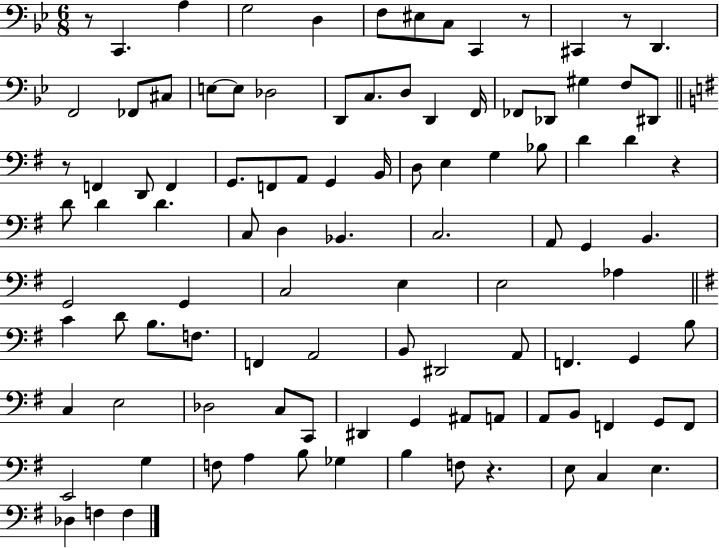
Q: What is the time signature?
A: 6/8